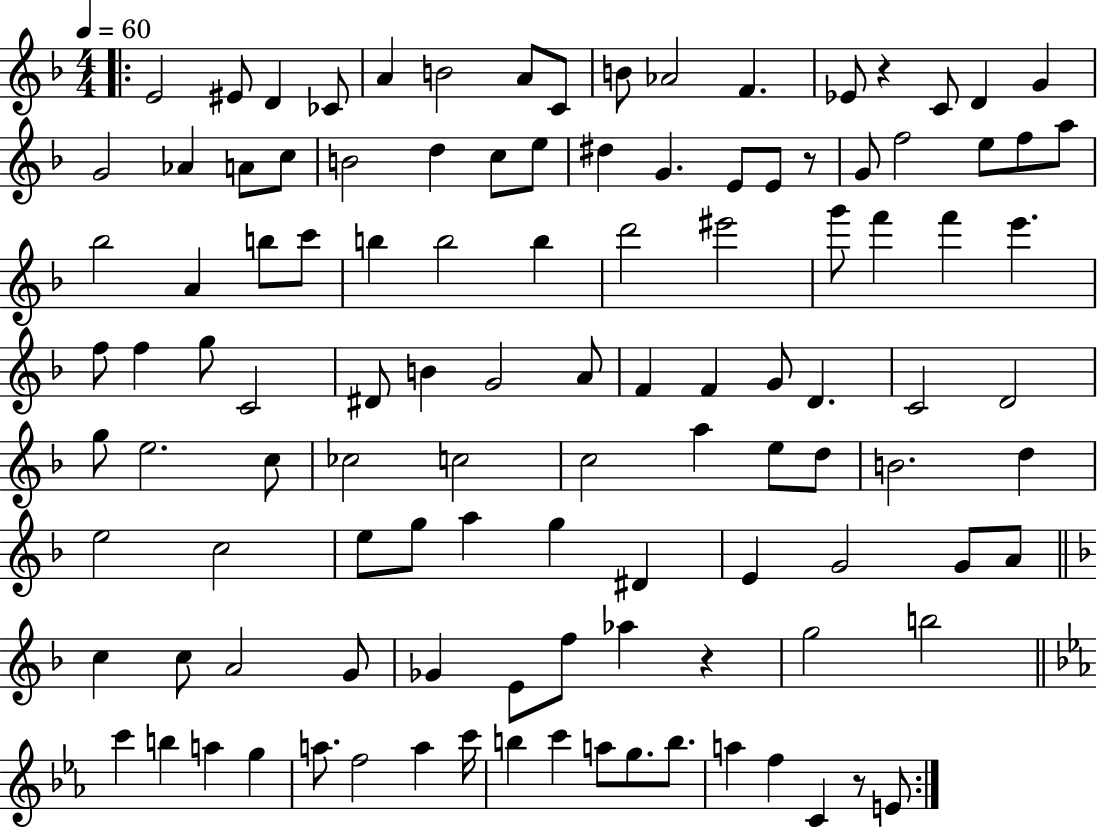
E4/h E#4/e D4/q Cb4/e A4/q B4/h A4/e C4/e B4/e Ab4/h F4/q. Eb4/e R/q C4/e D4/q G4/q G4/h Ab4/q A4/e C5/e B4/h D5/q C5/e E5/e D#5/q G4/q. E4/e E4/e R/e G4/e F5/h E5/e F5/e A5/e Bb5/h A4/q B5/e C6/e B5/q B5/h B5/q D6/h E#6/h G6/e F6/q F6/q E6/q. F5/e F5/q G5/e C4/h D#4/e B4/q G4/h A4/e F4/q F4/q G4/e D4/q. C4/h D4/h G5/e E5/h. C5/e Cb5/h C5/h C5/h A5/q E5/e D5/e B4/h. D5/q E5/h C5/h E5/e G5/e A5/q G5/q D#4/q E4/q G4/h G4/e A4/e C5/q C5/e A4/h G4/e Gb4/q E4/e F5/e Ab5/q R/q G5/h B5/h C6/q B5/q A5/q G5/q A5/e. F5/h A5/q C6/s B5/q C6/q A5/e G5/e. B5/e. A5/q F5/q C4/q R/e E4/e